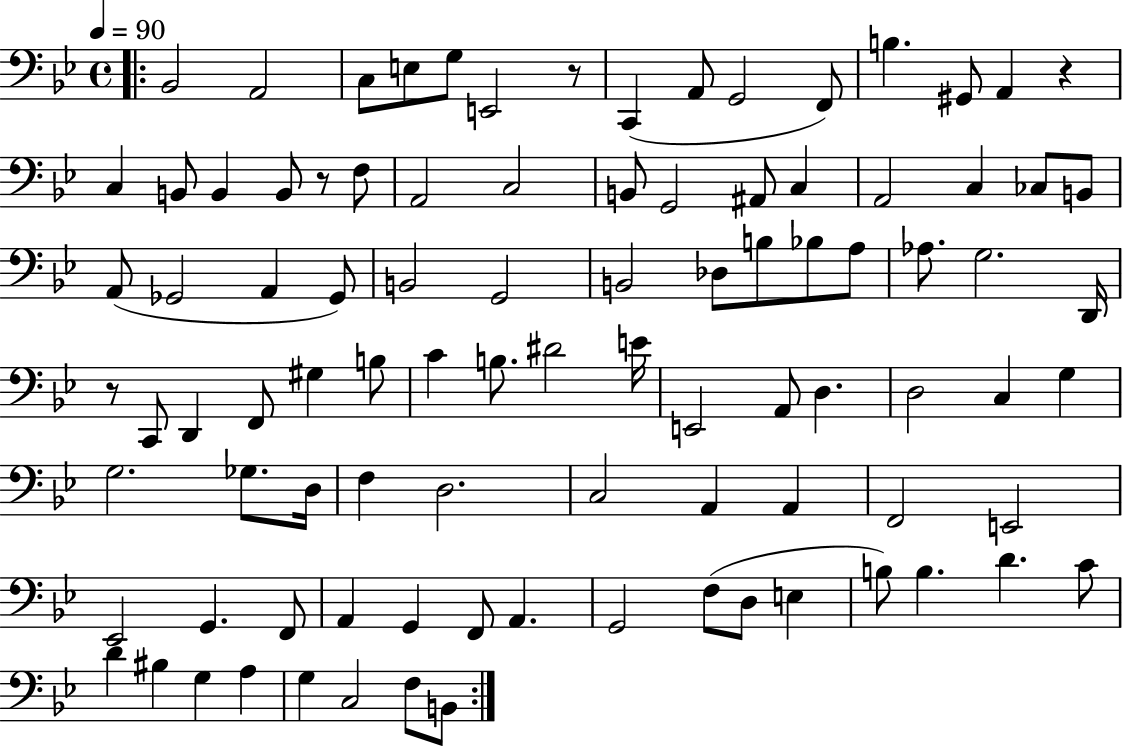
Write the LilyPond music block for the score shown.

{
  \clef bass
  \time 4/4
  \defaultTimeSignature
  \key bes \major
  \tempo 4 = 90
  \repeat volta 2 { \bar ".|:" bes,2 a,2 | c8 e8 g8 e,2 r8 | c,4( a,8 g,2 f,8) | b4. gis,8 a,4 r4 | \break c4 b,8 b,4 b,8 r8 f8 | a,2 c2 | b,8 g,2 ais,8 c4 | a,2 c4 ces8 b,8 | \break a,8( ges,2 a,4 ges,8) | b,2 g,2 | b,2 des8 b8 bes8 a8 | aes8. g2. d,16 | \break r8 c,8 d,4 f,8 gis4 b8 | c'4 b8. dis'2 e'16 | e,2 a,8 d4. | d2 c4 g4 | \break g2. ges8. d16 | f4 d2. | c2 a,4 a,4 | f,2 e,2 | \break ees,2 g,4. f,8 | a,4 g,4 f,8 a,4. | g,2 f8( d8 e4 | b8) b4. d'4. c'8 | \break d'4 bis4 g4 a4 | g4 c2 f8 b,8 | }
}